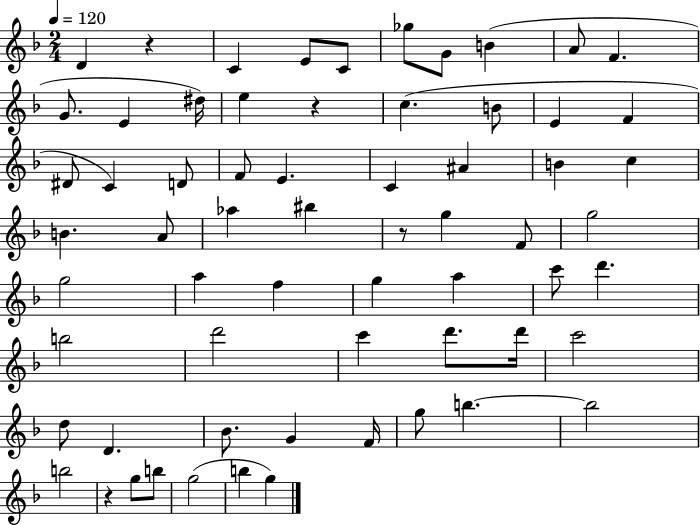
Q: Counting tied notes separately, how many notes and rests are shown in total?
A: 64